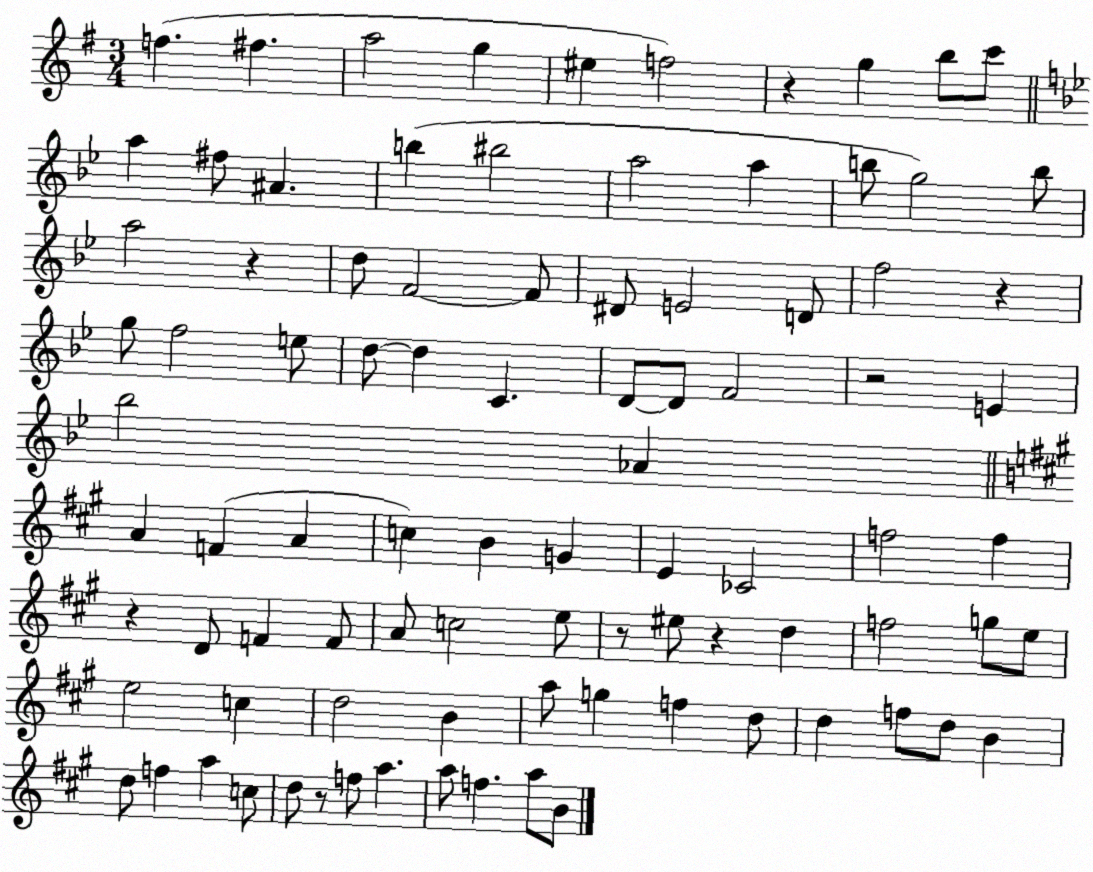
X:1
T:
M:3/4
L:1/8
K:G
(=f3 ^f3 | a4 g2 | ^e2 =f4) | z2 g2 b c' ||
K:Gm
a2 ^f ^A3 | (=b2 ^b4 | a4 a2 | =b g4) =b |
a4 z2 | d F4- F | ^D =E4 =D | f4 z2 |
g f4 =e | d- d2 C3 | D- D F4 | z4 =E2 |
b4 _A2 ||
K:A
A2 (=F2 A2 | =c2) B2 =G2 | E2 _C4 | =f4 =f2 |
z2 D =F2 =F | A =c4 e | z ^e z2 d2 | =f4 =g e |
e4 =c2 | d4 B2 | a =g2 =f2 d | d2 =f d B2 |
d =f2 a2 =c | d z =f a3 | a =f3 a B |]